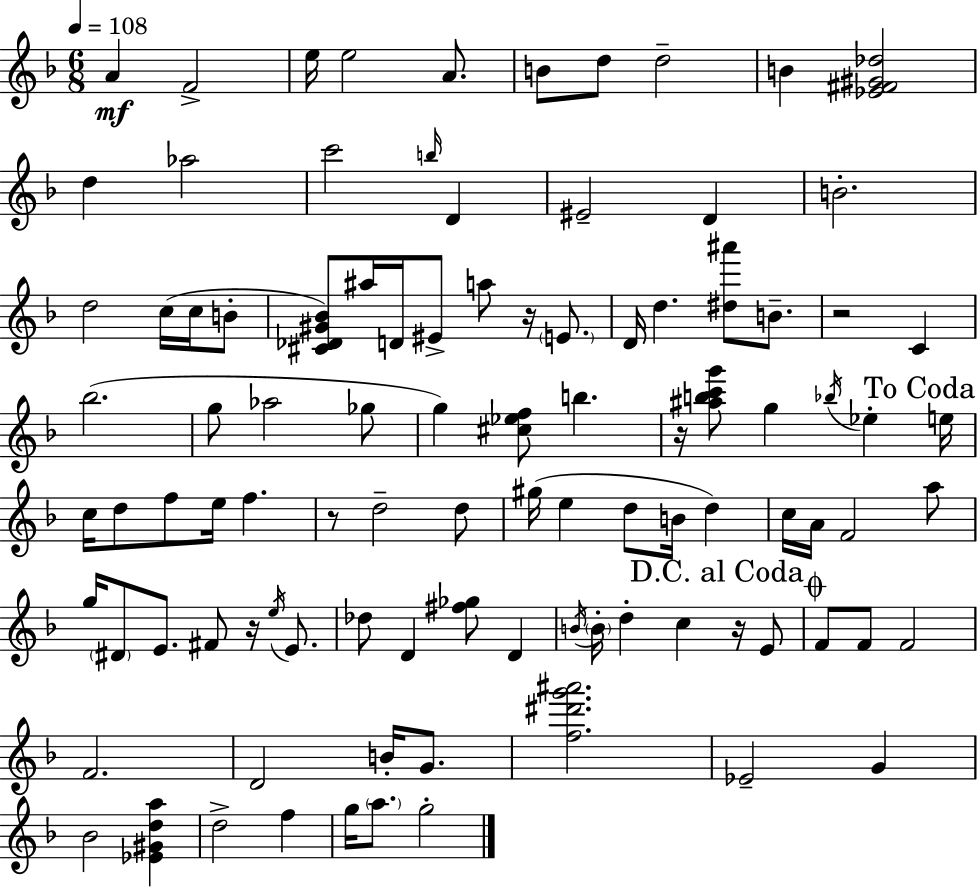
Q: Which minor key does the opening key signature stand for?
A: D minor